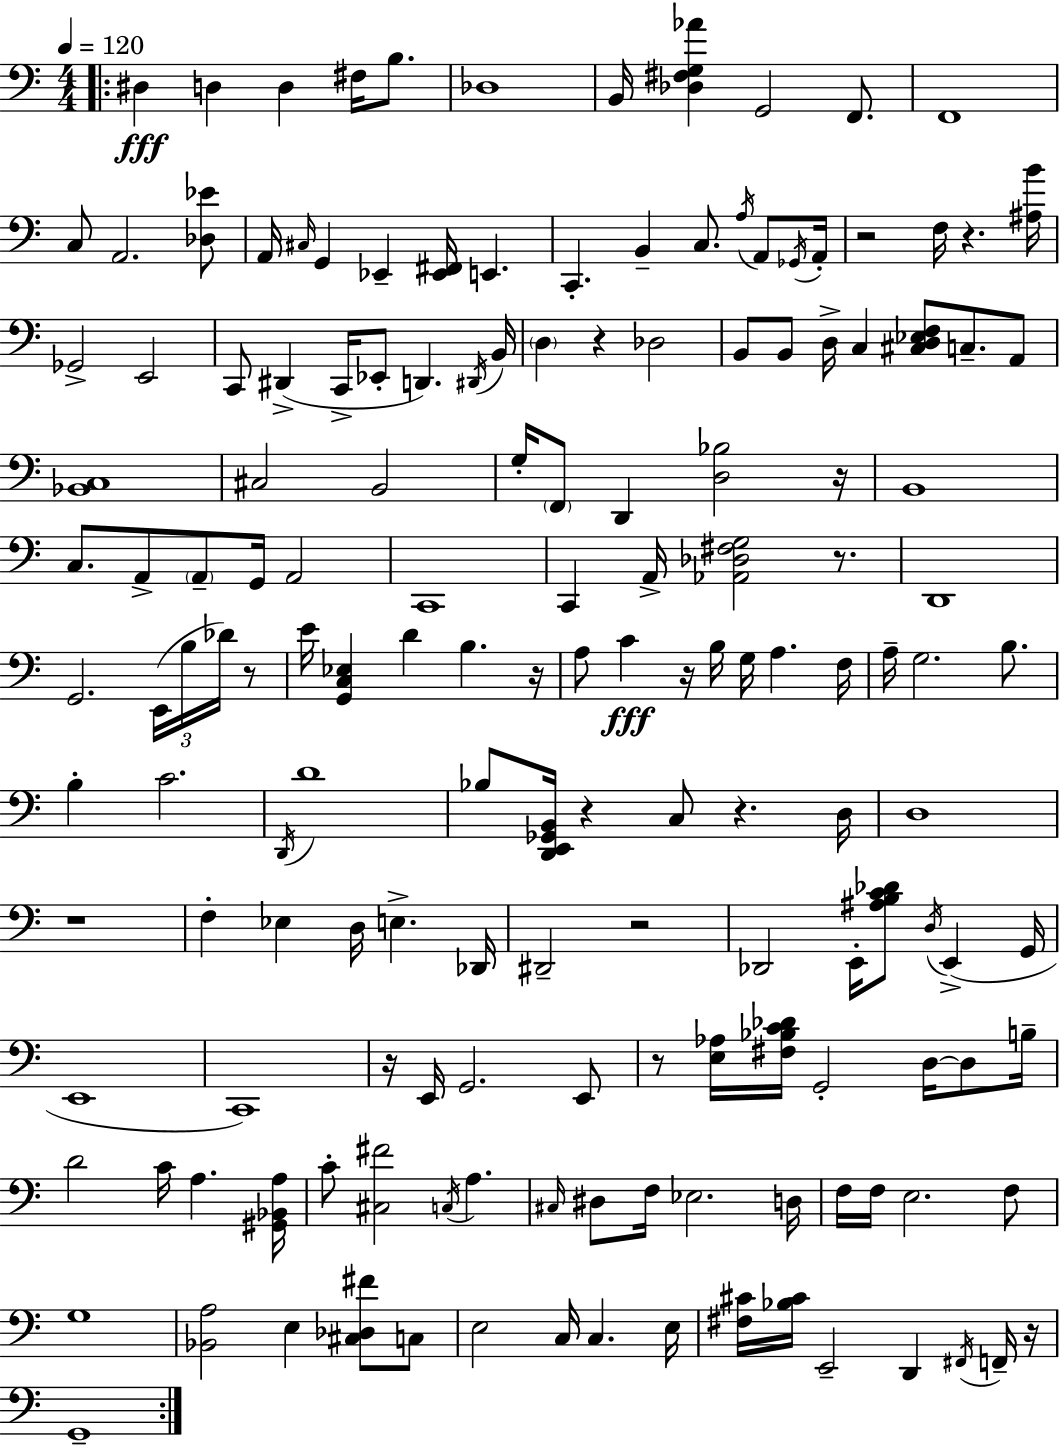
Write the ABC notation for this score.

X:1
T:
M:4/4
L:1/8
Q:1/4=120
K:C clef=bass
|: !fff!^D,2 =D,2 =D,2 ^F,/2 B,3/2 | _D,8 | B,,/2 [_D,^F,G,_A]2 G,,4 =F,,3/2 | F,,8 |
C, A,,6 [_D,_E] | A,,/2 {^C,/2} G,,2 !tenuto!_E,,2 [_E,,^F,,]/2 =E,,3 | .C,,3 !tenuto!B,,2 C,3/2 {/A,/2} A,, {/_G,,/2} .A,,/2 | z4 F,/2 z3 [^A,B]/2 |
!accent!_G,,4 E,,4 | C,, (!accent!^D,,2 !accent!C,,/2 ._E,, =D,,3) {/^D,,/2} B,,/2 | D,2 z2 _D,4 | B,, B,, !accent!D,/2 C,2 [^C,D,_E,F,] !tenuto!=C,3/2 A,, |
[_B,,C,]8 | ^C,4 B,,4 | .G,/2 F,, D,,2 [D,_B,]4 z/2 | B,,8 |
C,3/2 !accent!A,, !tenuto!A,, G,,/2 A,,4 | C,,8 | C,,2 !accent!A,,/2 [_A,,_D,^F,G,]4 z3/2 | D,,8 |
G,,6 (3(E,,/2 B,/2 _D/2) z | E/2 [G,,C,_E,]2 D2 B,3 z/2 | A, !fff!C2 z/2 B,/2 G,/2 A,3 F,/2 | !tenuto!A,/2 G,6 B,3/2 |
.B,2 C6 | {/D,,/2} D8 | _B, [D,,E,,_G,,=B,,]/2 z2 C, z3 D,/2 | D,8 |
z8 | .F,2 _E,2 D,/2 !accent!=E,3 _D,,/2 | !tenuto!^D,,4 z4 | _D,,4 .E,,/2 [^A,B,C_D] {/=D,/2} (!accent!E,,2 G,,/2 |
E,,8 | C,,8) | z/2 E,,/2 G,,6 E,, | z [E,_A,]/2 [^F,_B,C_D]/2 .G,,4 =D,/2- =D, !tenuto!=B,/2 |
D4 C/2 A,3 [^G,,_B,,A,]/2 | .C [^C,^F]4 {/=C,/2} A,3 | {^C,/2} ^D, F,/2 _E,6 =D,/2 | F,/2 F,/2 E,6 F, |
G,8 | [_B,,A,]4 E,2 [^C,_D,^F] =C, | E,4 C,/2 C,3 E,/2 | [^F,^C]/2 [_B,^C]/2 !tenuto!E,,4 D,,2 {/^F,,/2} !tenuto!=F,,/2 z/2 |
!tenuto!G,,8 :|